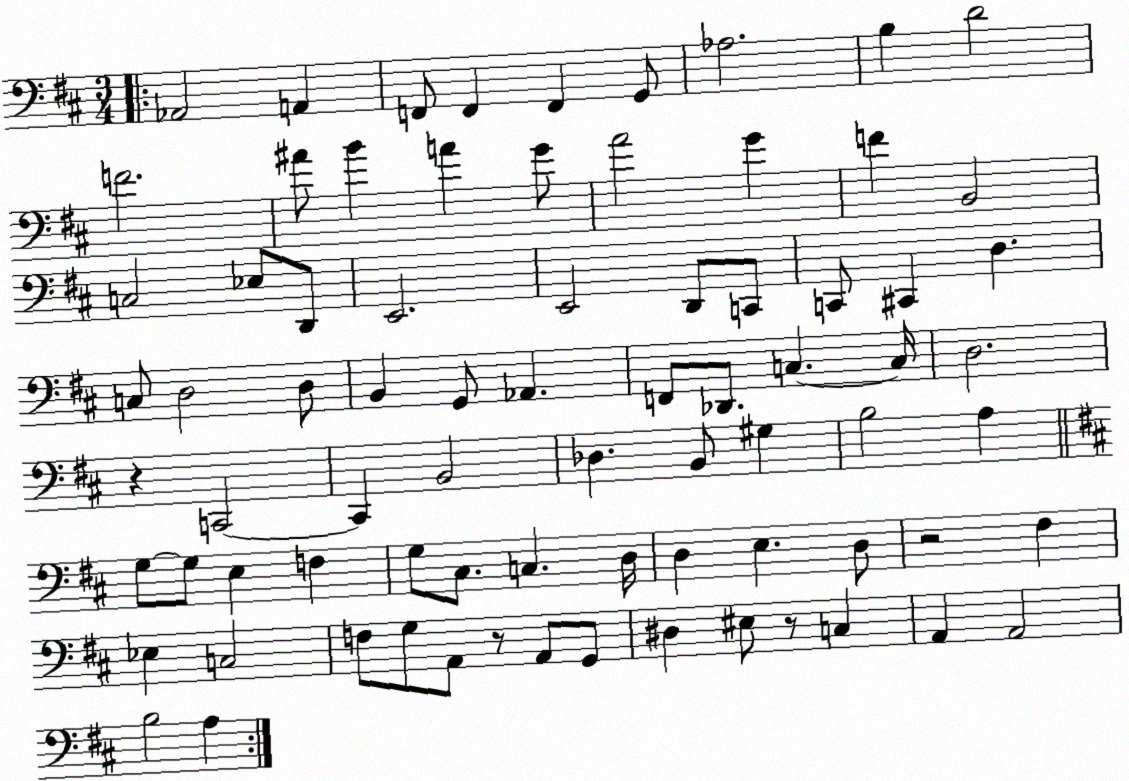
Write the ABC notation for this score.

X:1
T:
M:3/4
L:1/8
K:D clef=bass
|: _A,,4 =A,,2 | =F,, =F,,2 =F,,2 G,, | _A,6 | B,2 D4 |
=F6 | ^A B2 =A2 G | A4 G2 | =F2 B,,4 |
=C,4 _E, D,, | E,,6 | E,,4 D,, =C,, | =C,, ^C,,2 D,3 |
=C, D,4 D, | B,,2 G,, _A,,3 | =F,, _D,,3/2 =C,3- =C,/2 | D,6 |
z2 =C,,4- | =C,,2 B,,4 | _D,3 B,, ^G,2 | B,4 A,2 ||
K:D clef=bass
G,- G, E,2 =F,2 | G, C,3/2 =C,3 D,/2 | D,2 E,3 D, | z4 F,2 |
_E,2 =C,4 | =F, G, A,, z A,, G,, | ^D,2 ^E, z =C,2 | A,,2 A,,4 |
B,4 A,2 :|